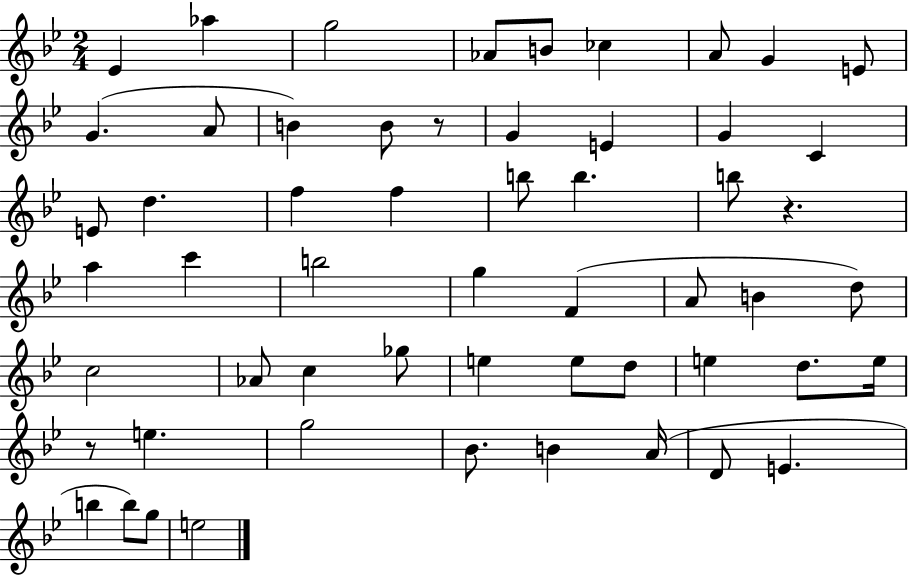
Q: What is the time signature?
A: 2/4